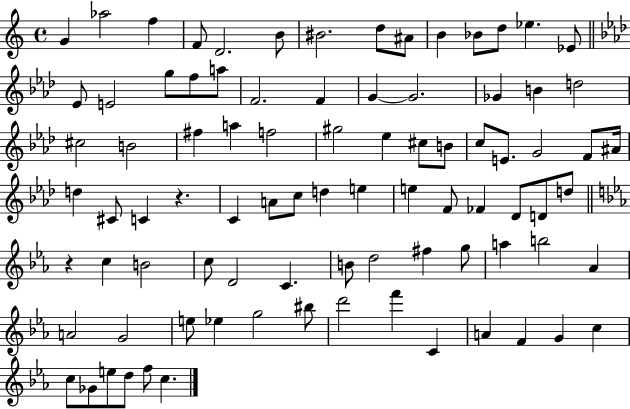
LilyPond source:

{
  \clef treble
  \time 4/4
  \defaultTimeSignature
  \key c \major
  g'4 aes''2 f''4 | f'8 d'2. b'8 | bis'2. d''8 ais'8 | b'4 bes'8 d''8 ees''4. ees'8 | \break \bar "||" \break \key aes \major ees'8 e'2 g''8 f''8 a''8 | f'2. f'4 | g'4~ g'2. | ges'4 b'4 d''2 | \break cis''2 b'2 | fis''4 a''4 f''2 | gis''2 ees''4 cis''8 b'8 | c''8 e'8. g'2 f'8 ais'16 | \break d''4 cis'8 c'4 r4. | c'4 a'8 c''8 d''4 e''4 | e''4 f'8 fes'4 des'8 d'8 d''8 | \bar "||" \break \key ees \major r4 c''4 b'2 | c''8 d'2 c'4. | b'8 d''2 fis''4 g''8 | a''4 b''2 aes'4 | \break a'2 g'2 | e''8 ees''4 g''2 bis''8 | d'''2 f'''4 c'4 | a'4 f'4 g'4 c''4 | \break c''8 ges'8 e''8 d''8 f''8 c''4. | \bar "|."
}